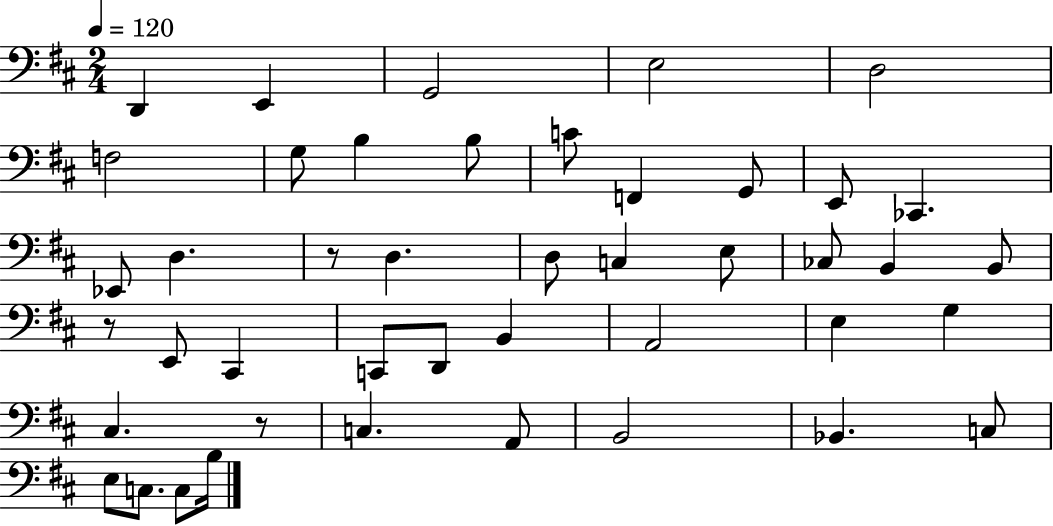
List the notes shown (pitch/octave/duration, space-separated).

D2/q E2/q G2/h E3/h D3/h F3/h G3/e B3/q B3/e C4/e F2/q G2/e E2/e Cb2/q. Eb2/e D3/q. R/e D3/q. D3/e C3/q E3/e Cb3/e B2/q B2/e R/e E2/e C#2/q C2/e D2/e B2/q A2/h E3/q G3/q C#3/q. R/e C3/q. A2/e B2/h Bb2/q. C3/e E3/e C3/e. C3/e B3/s